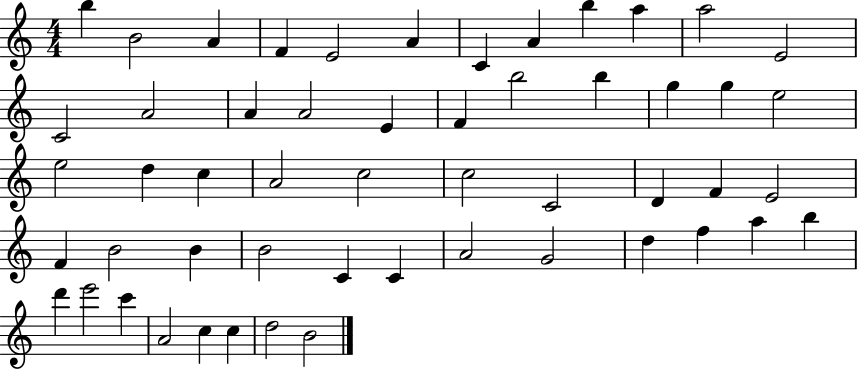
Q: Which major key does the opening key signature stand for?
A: C major